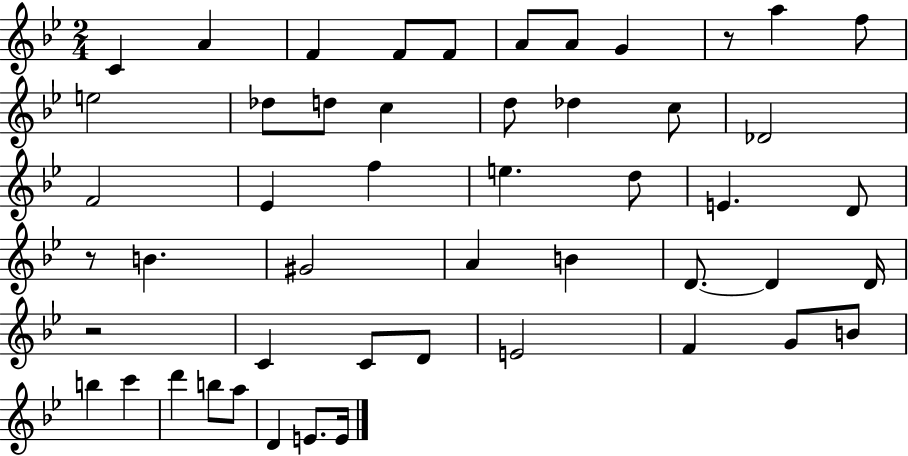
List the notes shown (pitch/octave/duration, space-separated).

C4/q A4/q F4/q F4/e F4/e A4/e A4/e G4/q R/e A5/q F5/e E5/h Db5/e D5/e C5/q D5/e Db5/q C5/e Db4/h F4/h Eb4/q F5/q E5/q. D5/e E4/q. D4/e R/e B4/q. G#4/h A4/q B4/q D4/e. D4/q D4/s R/h C4/q C4/e D4/e E4/h F4/q G4/e B4/e B5/q C6/q D6/q B5/e A5/e D4/q E4/e. E4/s